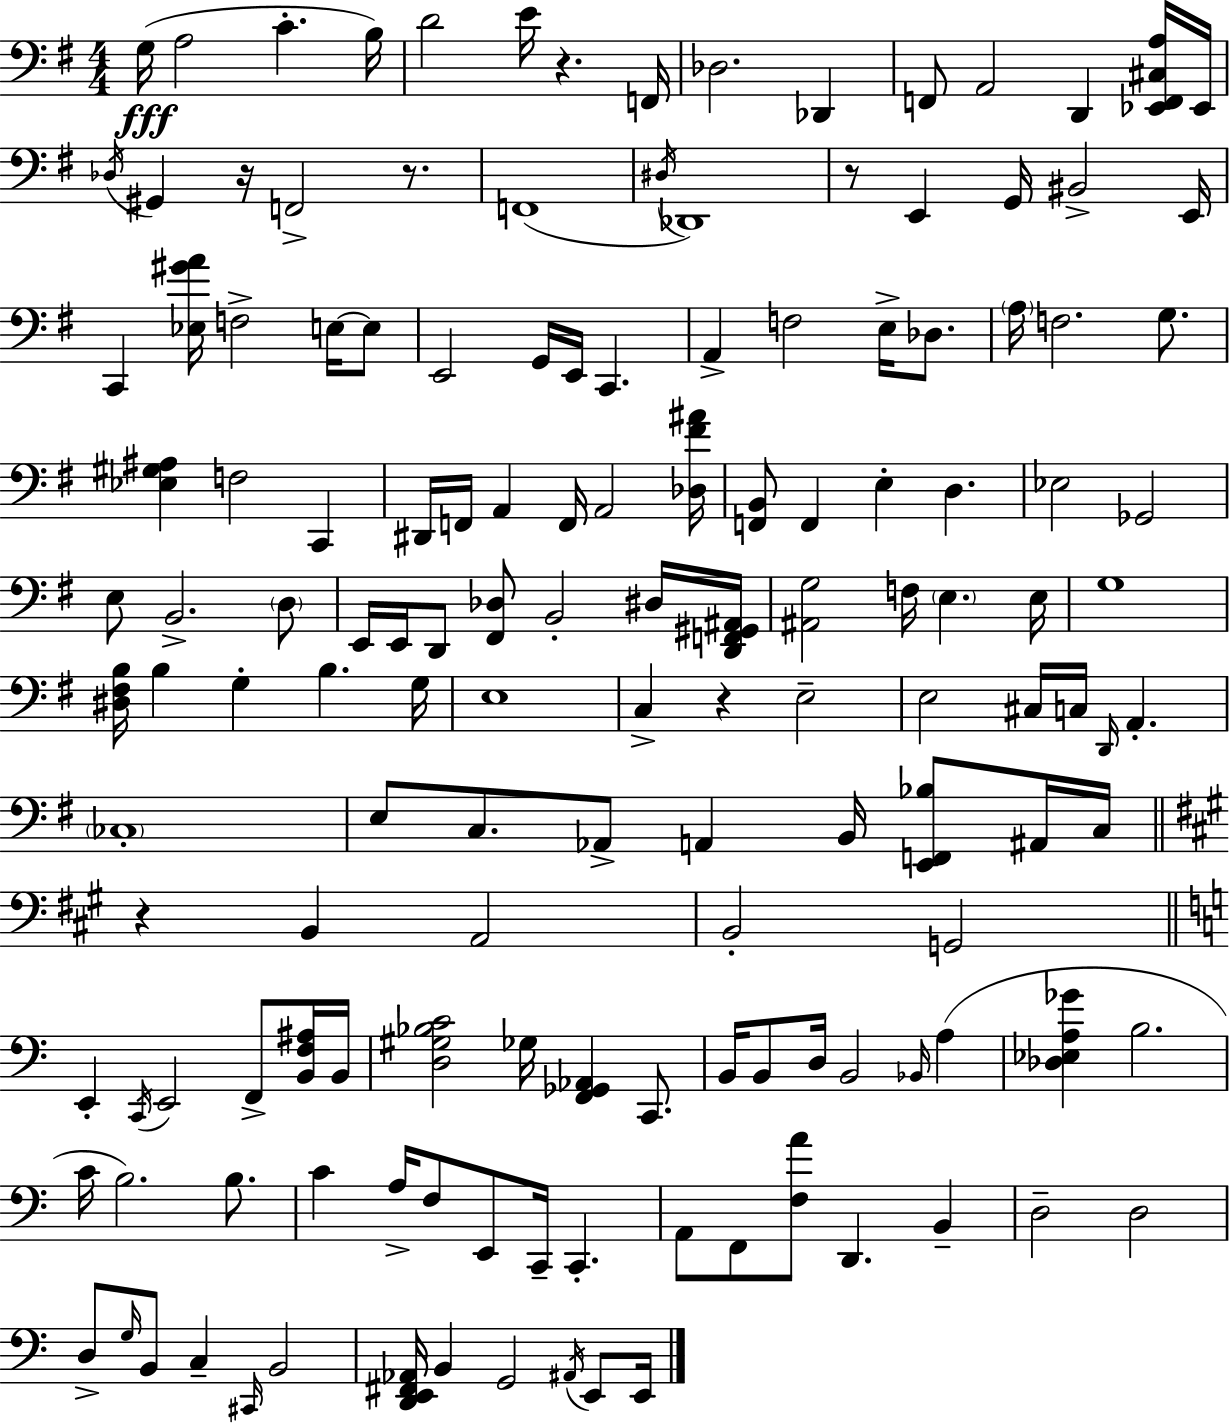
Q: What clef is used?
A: bass